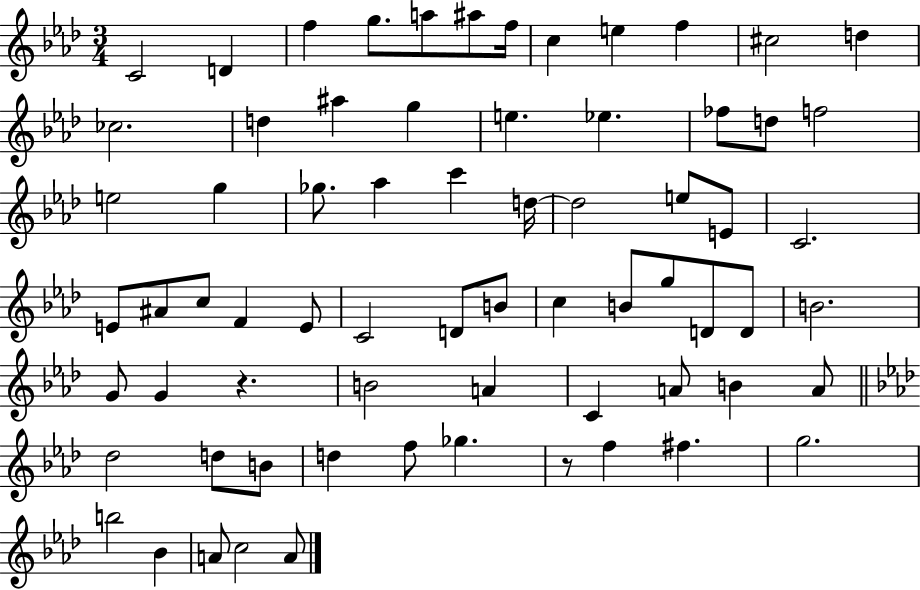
{
  \clef treble
  \numericTimeSignature
  \time 3/4
  \key aes \major
  c'2 d'4 | f''4 g''8. a''8 ais''8 f''16 | c''4 e''4 f''4 | cis''2 d''4 | \break ces''2. | d''4 ais''4 g''4 | e''4. ees''4. | fes''8 d''8 f''2 | \break e''2 g''4 | ges''8. aes''4 c'''4 d''16~ | d''2 e''8 e'8 | c'2. | \break e'8 ais'8 c''8 f'4 e'8 | c'2 d'8 b'8 | c''4 b'8 g''8 d'8 d'8 | b'2. | \break g'8 g'4 r4. | b'2 a'4 | c'4 a'8 b'4 a'8 | \bar "||" \break \key aes \major des''2 d''8 b'8 | d''4 f''8 ges''4. | r8 f''4 fis''4. | g''2. | \break b''2 bes'4 | a'8 c''2 a'8 | \bar "|."
}